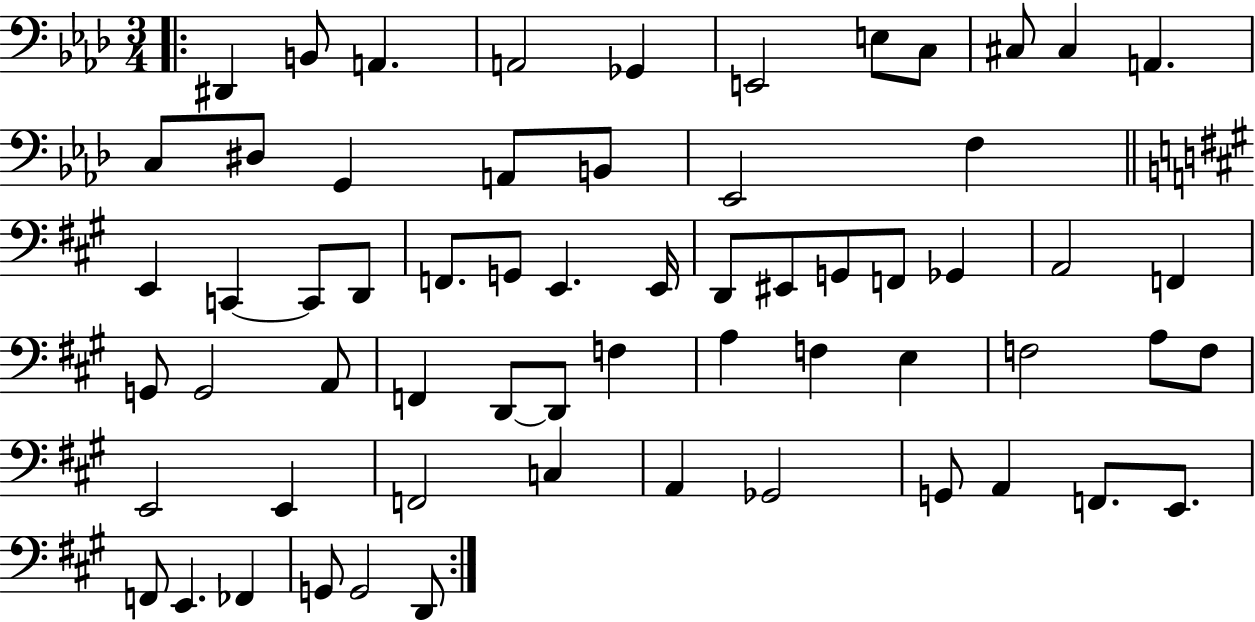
X:1
T:
M:3/4
L:1/8
K:Ab clef=bass
|: ^D,,2 =B,, =A,,3 | =A,,4 _G,,2 | =E,,4 =E, C, | ^C, ^C,2 =A,,3 |
C, ^D, G,,2 =A,, =B,, | E,,4 F,2 ||
K:A clef=bass
E,,2 =C,,2- =C,, D,, | =F,,3/2 =G,, E,,3 E,,/2 | D,, ^E,, =G,, =F,, _G,,2 | A,,4 =F,,2 |
=G,, =G,,4 A,, | =F,,2 D,,- D,, =F,2 | A,2 =F,2 E,2 | =F,4 A, =F, |
E,,4 E,,2 | =F,,4 =C,2 | A,,2 _G,,4 | =G,, A,,2 =F,,3/2 E,,3/2 |
=F,, E,,3 _F,,2 | =G,, =G,,4 D,, :|